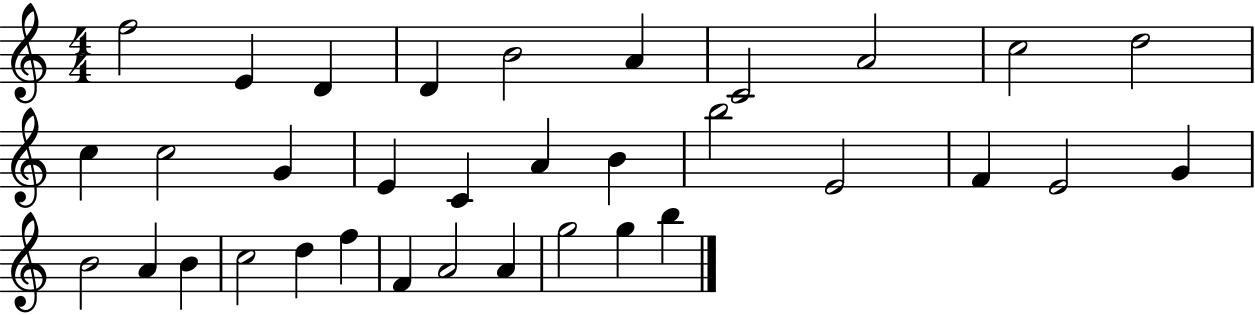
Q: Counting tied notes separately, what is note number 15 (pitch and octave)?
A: C4